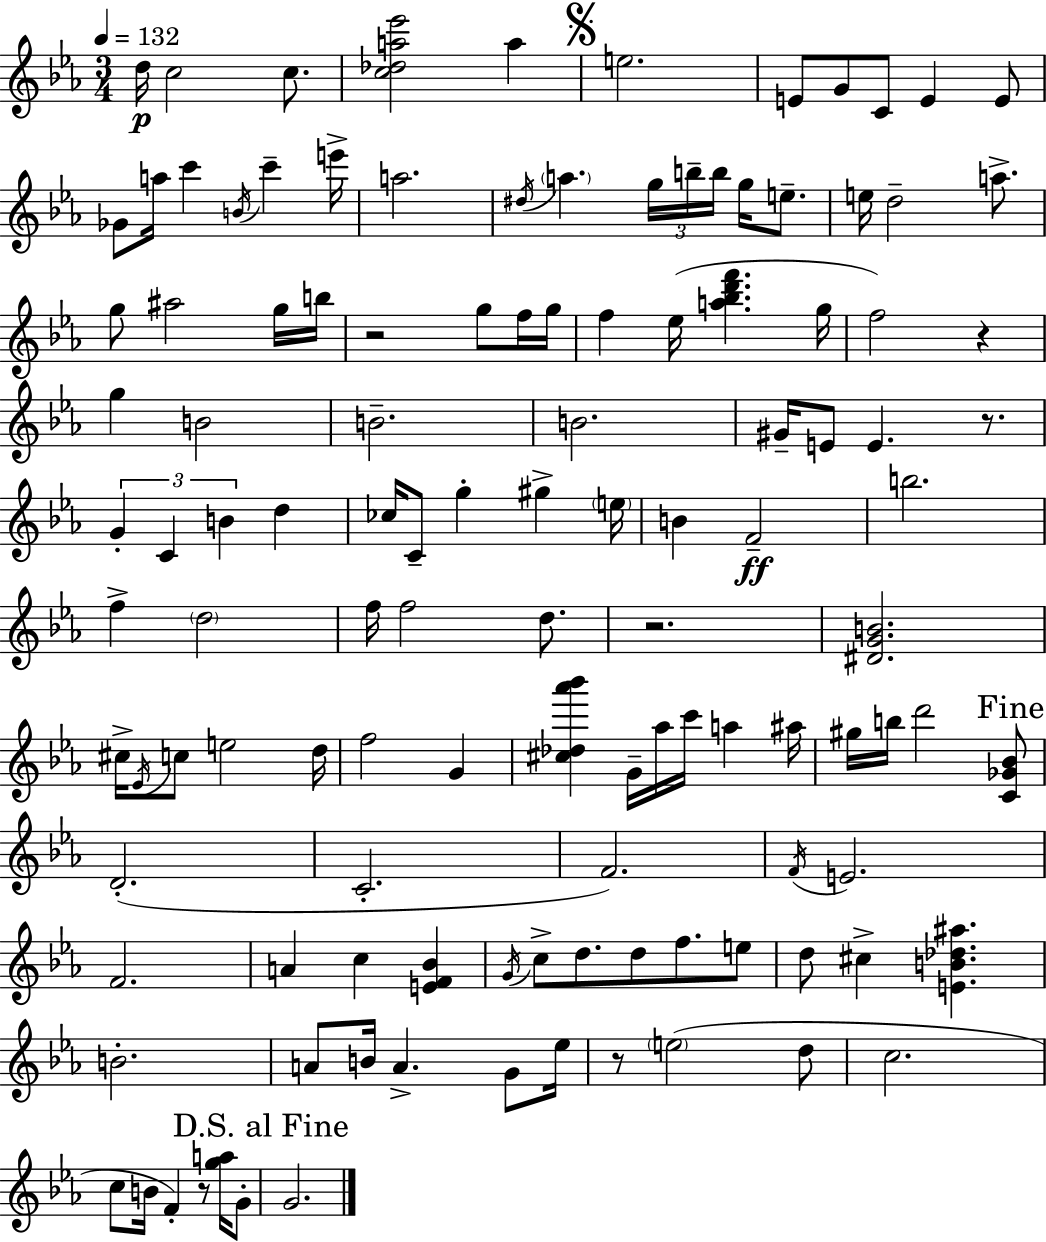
{
  \clef treble
  \numericTimeSignature
  \time 3/4
  \key ees \major
  \tempo 4 = 132
  d''16\p c''2 c''8. | <c'' des'' a'' ees'''>2 a''4 | \mark \markup { \musicglyph "scripts.segno" } e''2. | e'8 g'8 c'8 e'4 e'8 | \break ges'8 a''16 c'''4 \acciaccatura { b'16 } c'''4-- e'''16-> | a''2. | \acciaccatura { dis''16 } \parenthesize a''4. \tuplet 3/2 { g''16 b''16-- b''16 } g''16 e''8.-- | e''16 d''2-- a''8.-> | \break g''8 ais''2 g''16 b''16 | r2 g''8 f''16 g''16 | f''4 ees''16( <a'' bes'' d''' f'''>4. g''16 | f''2) r4 | \break g''4 b'2 | b'2.-- | b'2. | gis'16-- e'8 e'4. r8. | \break \tuplet 3/2 { g'4-. c'4 b'4 } d''4 | ces''16 c'8-- g''4-. gis''4-> \parenthesize e''16 | b'4 f'2--\ff | b''2. | \break f''4-> \parenthesize d''2 | f''16 f''2 d''8. | r2. | <dis' g' b'>2. | \break cis''16-> \acciaccatura { ees'16 } c''8 e''2 d''16 | f''2 g'4 | <cis'' des'' aes''' bes'''>4 g'16-- aes''16 c'''16 a''4 ais''16 | gis''16 b''16 d'''2 <c' ges' bes'>8 | \break \once \override Score.RehearsalMark.break-visibility = #begin-of-line-invisible \once \override Score.RehearsalMark.self-alignment-X = #RIGHT \mark "Fine" d'2.-.( | c'2.-. | f'2.) | \acciaccatura { f'16 } e'2. | \break f'2. | a'4 c''4 <e' f' bes'>4 | \acciaccatura { g'16 } c''8-> d''8. d''8 f''8. e''8 | d''8 cis''4-> <e' b' des'' ais''>4. | \break b'2.-. | a'8 b'16 a'4.-> g'8 ees''16 | r8 \parenthesize e''2( d''8 | c''2. | \break c''8 b'16 f'4-.) r8 <g'' a''>16 g'8-. | g'2. | \once \override Score.RehearsalMark.break-visibility = #begin-of-line-invisible \once \override Score.RehearsalMark.self-alignment-X = #RIGHT \mark "D.S. al Fine" \bar "|."
}